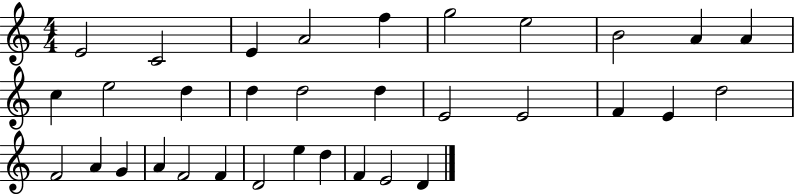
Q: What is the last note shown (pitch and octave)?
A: D4